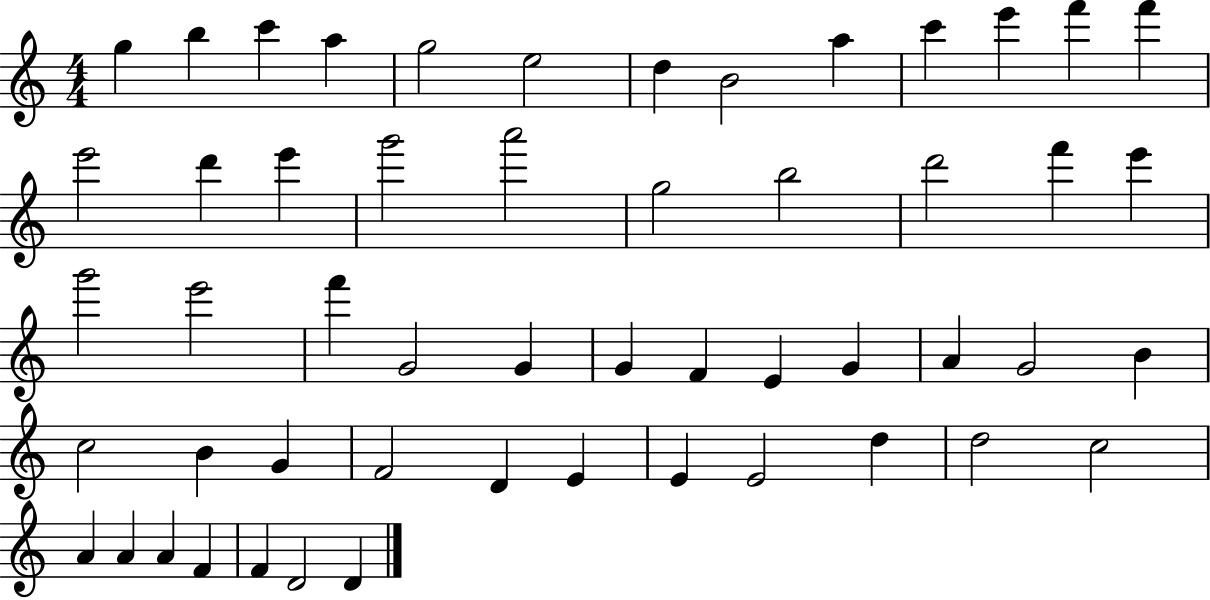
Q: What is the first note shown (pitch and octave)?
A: G5